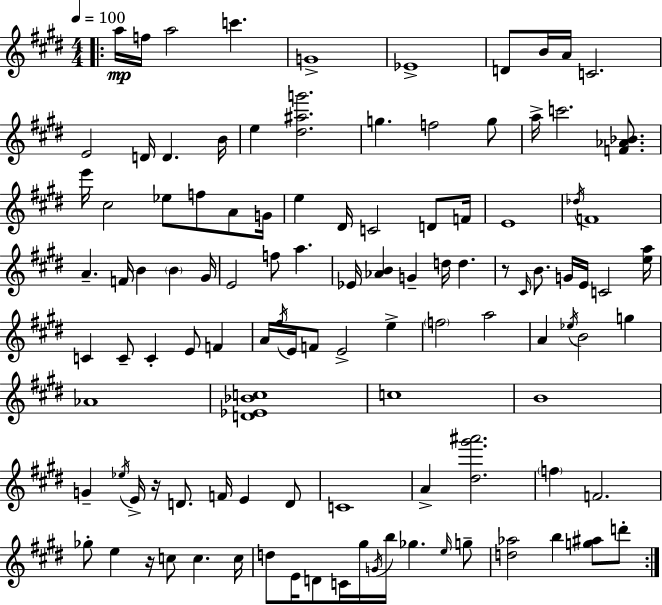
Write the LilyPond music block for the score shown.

{
  \clef treble
  \numericTimeSignature
  \time 4/4
  \key e \major
  \tempo 4 = 100
  \repeat volta 2 { \bar ".|:" a''16\mp f''16 a''2 c'''4. | g'1-> | ees'1-> | d'8 b'16 a'16 c'2. | \break e'2 d'16 d'4. b'16 | e''4 <dis'' ais'' g'''>2. | g''4. f''2 g''8 | a''16-> c'''2. <f' aes' bes'>8. | \break e'''16 cis''2 ees''8 f''8 a'8 g'16 | e''4 dis'16 c'2 d'8 f'16 | e'1 | \acciaccatura { des''16 } f'1 | \break a'4.-- f'16 b'4 \parenthesize b'4 gis'16 | e'2 f''8 a''4. | ees'16 <aes' b'>4 g'4-- d''16 d''4. | r8 \grace { cis'16 } b'8. g'16 e'16 c'2 <e'' a''>16 | \break c'4 c'8-- c'4-. e'8 f'4 | a'16 \acciaccatura { fis''16 } e'16 f'8 e'2-> e''4-> | \parenthesize f''2 a''2 | a'4 \acciaccatura { ees''16 } b'2 g''4 | \break aes'1 | <d' ees' bes' c''>1 | c''1 | b'1 | \break g'4-- \acciaccatura { ees''16 } e'16-> r16 d'8. f'16 e'4 d'8 | c'1 | a'4-> <dis'' gis''' ais'''>2. | \parenthesize f''4 f'2. | \break ges''8-. e''4 r16 c''8 c''4. c''16 | d''8 e'16 d'8 c'16 gis''16 \acciaccatura { g'16 } b''16 ges''4. \grace { e''16 } g''8-- | <d'' aes''>2 b''4 <g'' ais''>8 d'''8-. | }
}